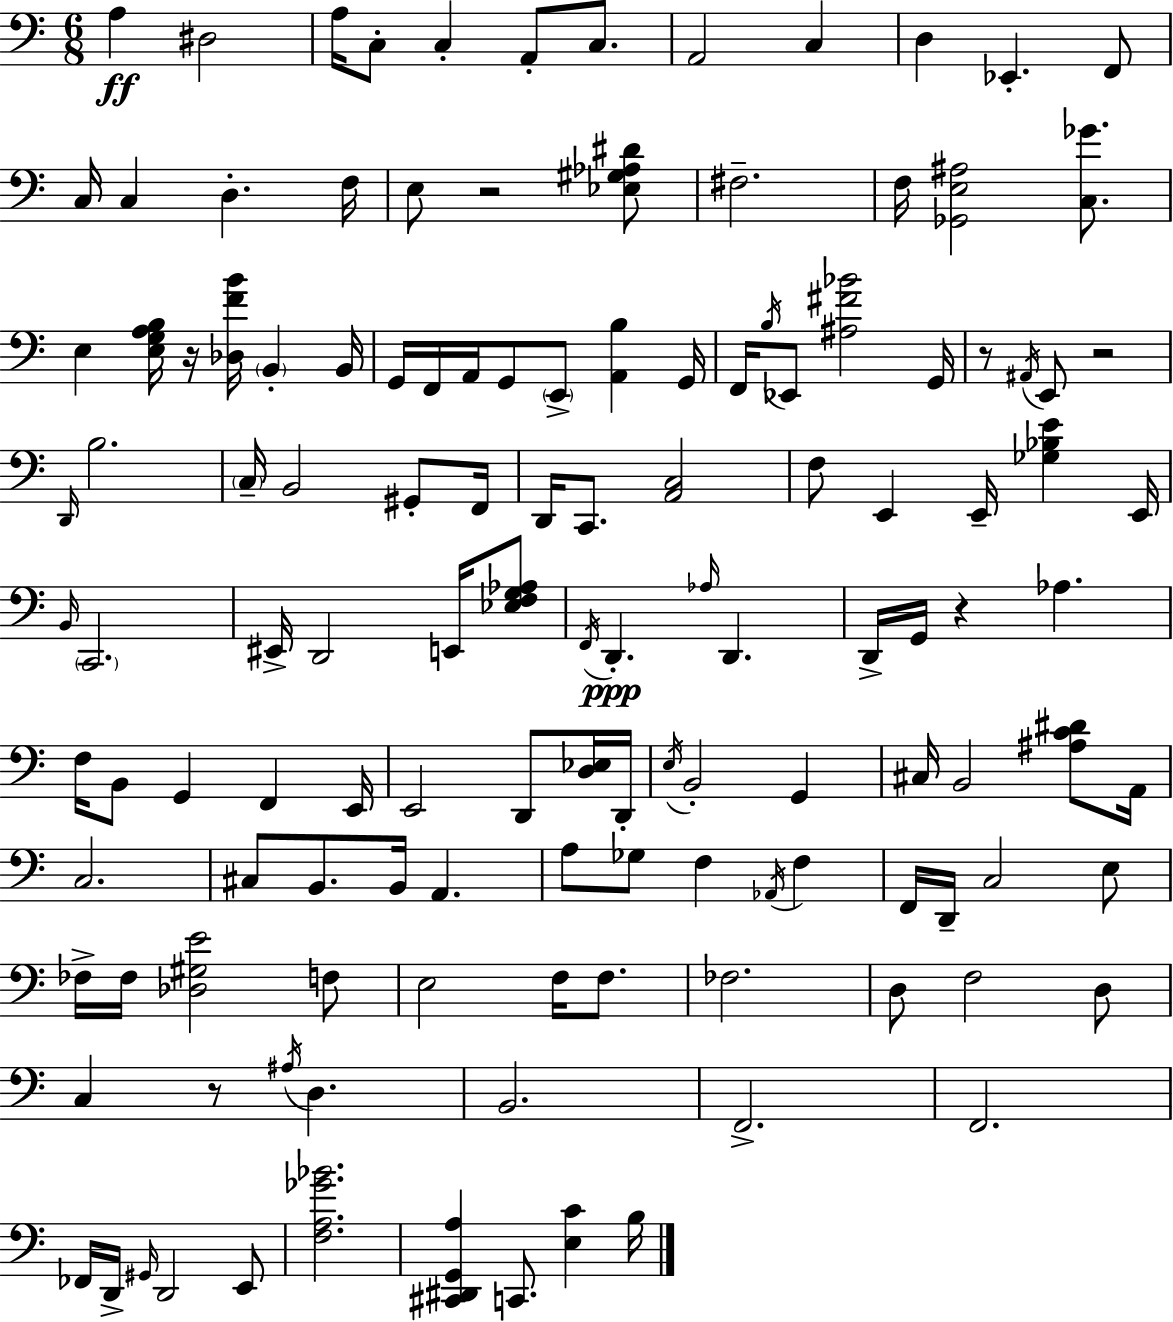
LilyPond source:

{
  \clef bass
  \numericTimeSignature
  \time 6/8
  \key c \major
  a4\ff dis2 | a16 c8-. c4-. a,8-. c8. | a,2 c4 | d4 ees,4.-. f,8 | \break c16 c4 d4.-. f16 | e8 r2 <ees gis aes dis'>8 | fis2.-- | f16 <ges, e ais>2 <c ges'>8. | \break e4 <e g a b>16 r16 <des f' b'>16 \parenthesize b,4-. b,16 | g,16 f,16 a,16 g,8 \parenthesize e,8-> <a, b>4 g,16 | f,16 \acciaccatura { b16 } ees,8 <ais fis' bes'>2 g,16 | r8 \acciaccatura { ais,16 } e,8 r2 | \break \grace { d,16 } b2. | \parenthesize c16-- b,2 gis,8-. f,16 | d,16 c,8. <a, c>2 | f8 e,4 e,16-- <ges bes e'>4 e,16 | \break \grace { b,16 } \parenthesize c,2. | eis,16-> d,2 e,16 <ees f g aes>8 | \acciaccatura { f,16 }\ppp d,4.-. \grace { aes16 } d,4. | d,16-> g,16 r4 aes4. | \break f16 b,8 g,4 f,4 e,16 | e,2 d,8 <d ees>16 d,16-. | \acciaccatura { e16 } b,2-. g,4 | cis16 b,2 <ais c' dis'>8 a,16 | \break c2. | cis8 b,8. b,16 a,4. | a8 ges8 f4 \acciaccatura { aes,16 } f4 | f,16 d,16-- c2 e8 | \break fes16-> fes16 <des gis e'>2 f8 | e2 f16 f8. | fes2. | d8 f2 d8 | \break c4 r8 \acciaccatura { ais16 } d4. | b,2. | f,2.-> | f,2. | \break fes,16 d,16-> \grace { gis,16 } d,2 e,8 | <f a ges' bes'>2. | <cis, dis, g, a>4 c,8. <e c'>4 b16 | \bar "|."
}